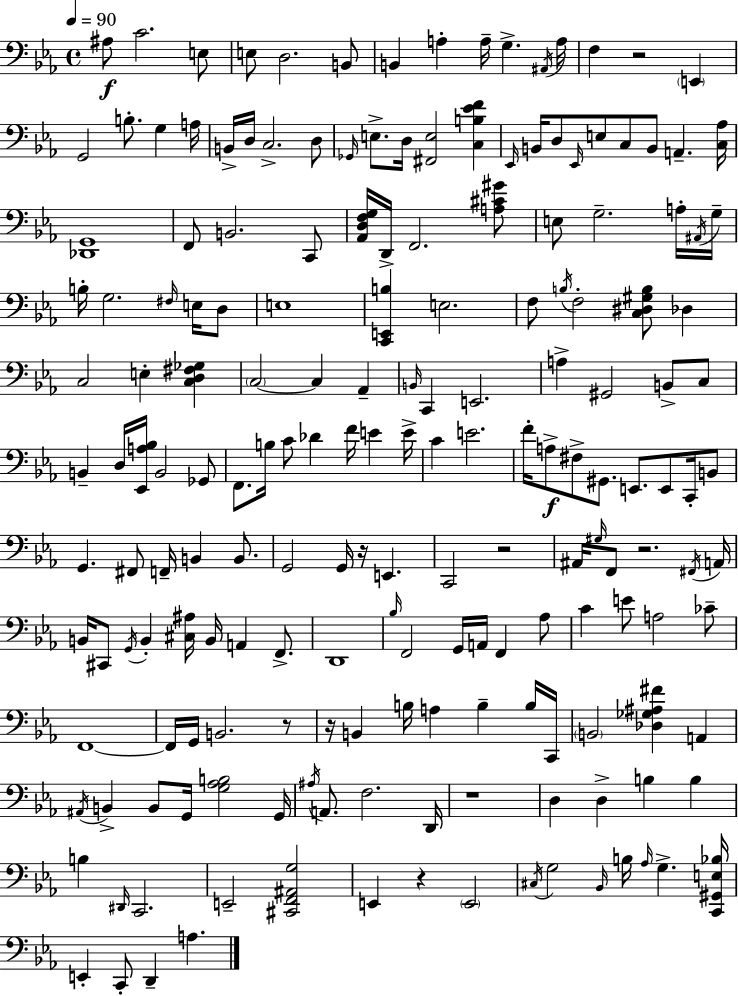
{
  \clef bass
  \time 4/4
  \defaultTimeSignature
  \key ees \major
  \tempo 4 = 90
  ais8\f c'2. e8 | e8 d2. b,8 | b,4 a4-. a16-- g4.-> \acciaccatura { ais,16 } a16 | f4 r2 \parenthesize e,4 | \break g,2 b8.-. g4 a16 | b,16-> d16 c2.-> d8 | \grace { ges,16 } e8.-> d16 <fis, e>2 <c b ees' f'>4 | \grace { ees,16 } b,16 d8 \grace { ees,16 } e8 c8 b,8 a,4.-- <c aes>16 | \break <des, g,>1 | f,8 b,2. c,8 | <aes, d f g>16 d,16-> f,2. <a cis' gis'>8 | e8 g2.-- a16-. \acciaccatura { ais,16 } g16-- | \break b16-. g2. \grace { fis16 } e16 d8 | e1 | <c, e, b>4 e2. | f8 \acciaccatura { b16 } f2-. <c dis gis b>8 des4 | \break c2 e4-. <c d fis ges>4 | \parenthesize c2~ c4 aes,4-- | \grace { b,16 } c,4 e,2. | a4-> gis,2 b,8-> c8 | \break b,4-- d16 <ees, a bes>16 b,2 ges,8 | f,8. b16 c'8 des'4 f'16 e'4 e'16-> | c'4 e'2. | f'16-. a8->\f fis8-> gis,8. e,8. e,8 c,16-. b,8 | \break g,4. fis,8 f,16-- b,4 b,8. | g,2 g,16 r16 e,4. | c,2 r2 | ais,16 \grace { gis16 } f,8 r2. \acciaccatura { fis,16 } a,16 | \break b,16 cis,8 \acciaccatura { g,16 } b,4-. <cis ais>16 b,16 a,4 f,8.-> | d,1 | \grace { bes16 } f,2 g,16 a,16 f,4 aes8 | c'4 e'8 a2 ces'8-- | \break f,1~ | f,16 g,16 b,2. r8 | r16 b,4 b16 a4 b4-- b16 c,16 | \parenthesize b,2 <des ges ais fis'>4 a,4 | \break \acciaccatura { ais,16 } b,4-> b,8 g,16 <g aes b>2 g,16 | \acciaccatura { ais16 } a,8. f2. d,16 | r1 | d4 d4-> b4 b4 | \break b4 \grace { dis,16 } c,2. | e,2-- <cis, f, ais, g>2 | e,4 r4 \parenthesize e,2 | \acciaccatura { cis16 } g2 \grace { bes,16 } b16 \grace { aes16 } g4.-> <c, gis, e bes>16 | \break e,4-. c,8-. d,4-- a4. | \bar "|."
}